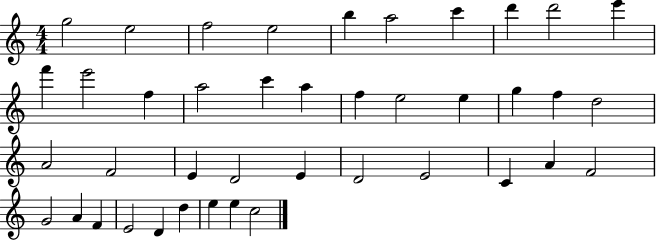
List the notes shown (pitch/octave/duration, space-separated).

G5/h E5/h F5/h E5/h B5/q A5/h C6/q D6/q D6/h E6/q F6/q E6/h F5/q A5/h C6/q A5/q F5/q E5/h E5/q G5/q F5/q D5/h A4/h F4/h E4/q D4/h E4/q D4/h E4/h C4/q A4/q F4/h G4/h A4/q F4/q E4/h D4/q D5/q E5/q E5/q C5/h